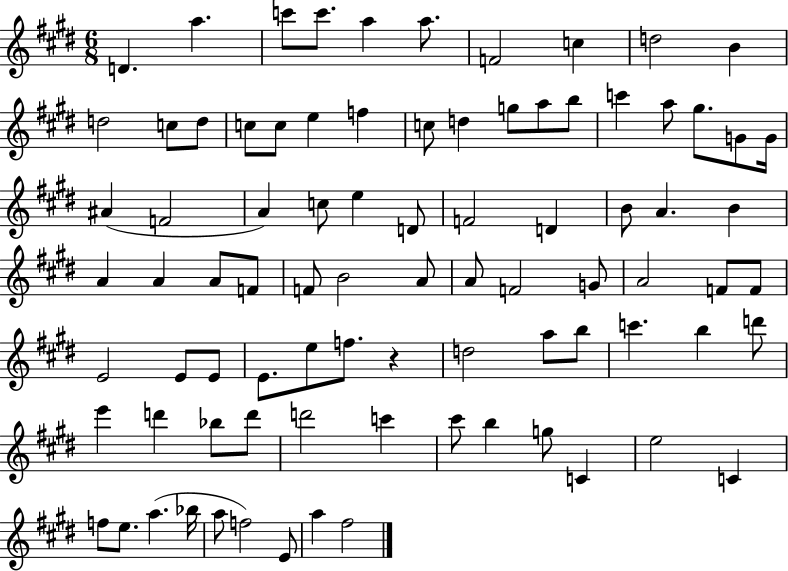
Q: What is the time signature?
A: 6/8